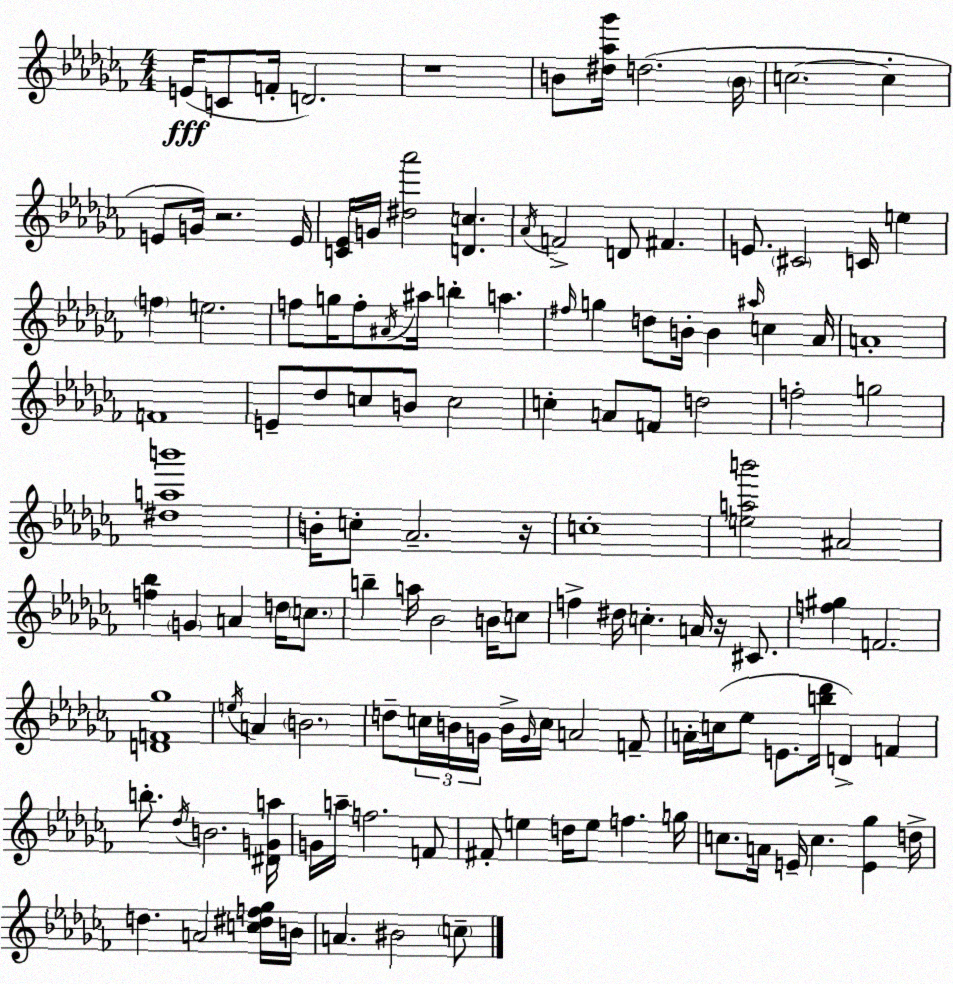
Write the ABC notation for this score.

X:1
T:
M:4/4
L:1/8
K:Abm
(!fff!=E/2 =C .=F/2 =D6) | z8 | =B [^dag']/2 (=d6 =B/2 | =c6- .=c2 |
=E =G/2) z6 =E/2 | [=CE]/2 =G/2 [^da']4 [=D=c]3 | {/A/2} !accent!=F4 =D ^F3 | =E3/2 ^C4 =C/2 =e2 |
=f2 =e6 | =f =g/2 .=f {/^A/2} ^a/2 .=b2 =a3 | {^f/2} =g2 =d .=B/2 =B2 {^a/2} =c2 _A/2 | .=A8 |
=F8 | !tenuto!=E d =c =B =c4 | .=c2 =A =F =d4 | .=f4 =g4 |
[^d=a=b']8 | .=B/2 .=c !tenuto!A6 z/2 | .=c8 | [=e=a=b']4 ^A4 |
[=fb]2 =G2 =A2 =d/2 =c3/2 | !tenuto!=b2 =a/2 _B4 =B/2 =c | !accent!=f2 ^d/2 .=c3 =A/2 z/2 ^C3/2 | [=f^g]2 =F6 |
[=D=Fg]8 | {/=e/2} =A2 =B6 | !tenuto!=d (3=c/2 =B/2 =G/2 !accent!=B/2 {=G/2} =c/2 =A4 !tenuto!=F | .=A/2 (=c/2 e =E3/2 [=bd']/2 !accent!=D2) =F2 |
.=b3/2 {/d/2} =B6 [^D=G=a]/2 | =G/2 !tenuto!=a/2 =f6 =F | .^F =e2 =d/2 =e =f3 =g/2 | =c3/2 =A/2 !tenuto!=E/2 =c3 [=Eg]2 !accent!=d/2 |
=d3 =A4 [=c^d=fg]/2 =B/2 | =A3 ^B4 !tenuto!=c |]